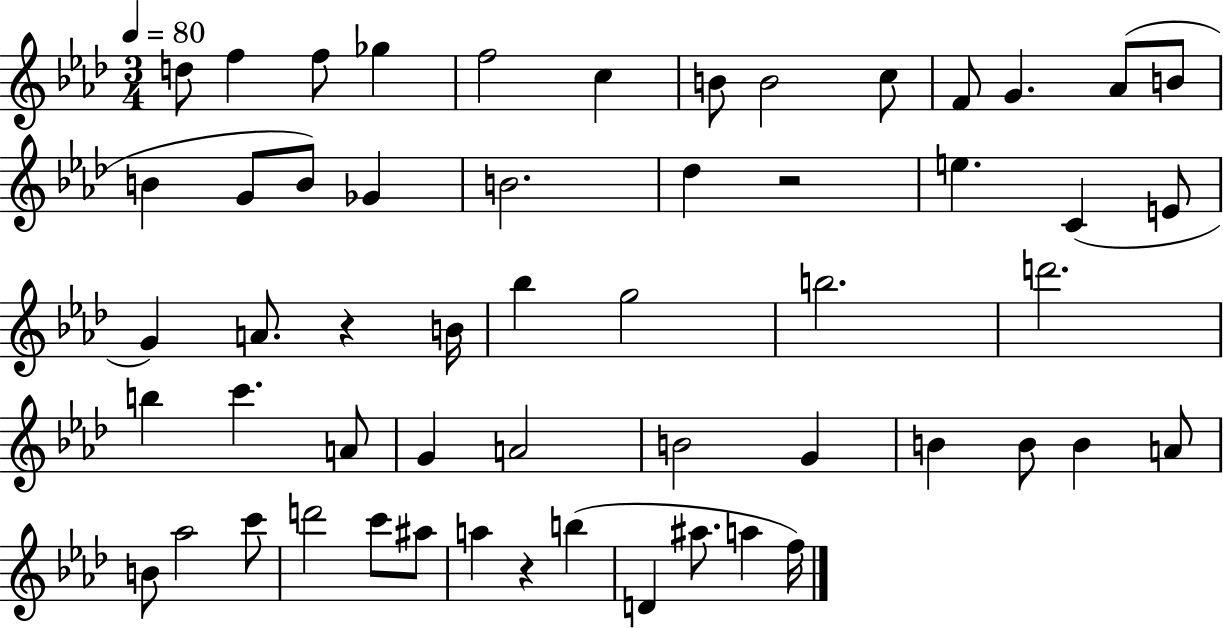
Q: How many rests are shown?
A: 3